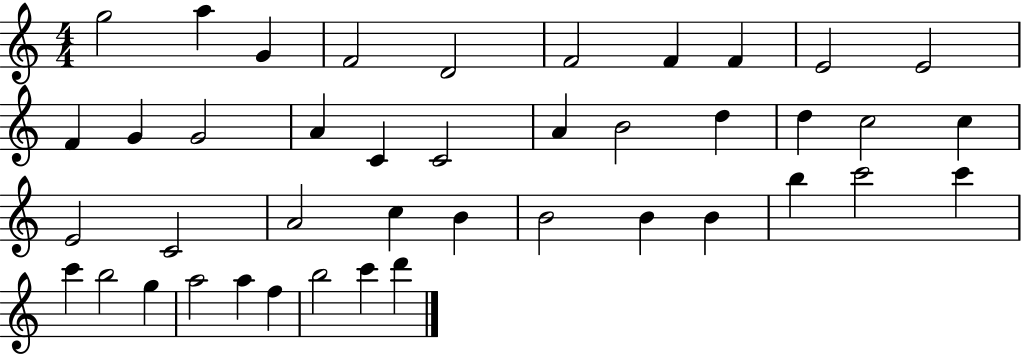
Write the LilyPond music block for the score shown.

{
  \clef treble
  \numericTimeSignature
  \time 4/4
  \key c \major
  g''2 a''4 g'4 | f'2 d'2 | f'2 f'4 f'4 | e'2 e'2 | \break f'4 g'4 g'2 | a'4 c'4 c'2 | a'4 b'2 d''4 | d''4 c''2 c''4 | \break e'2 c'2 | a'2 c''4 b'4 | b'2 b'4 b'4 | b''4 c'''2 c'''4 | \break c'''4 b''2 g''4 | a''2 a''4 f''4 | b''2 c'''4 d'''4 | \bar "|."
}